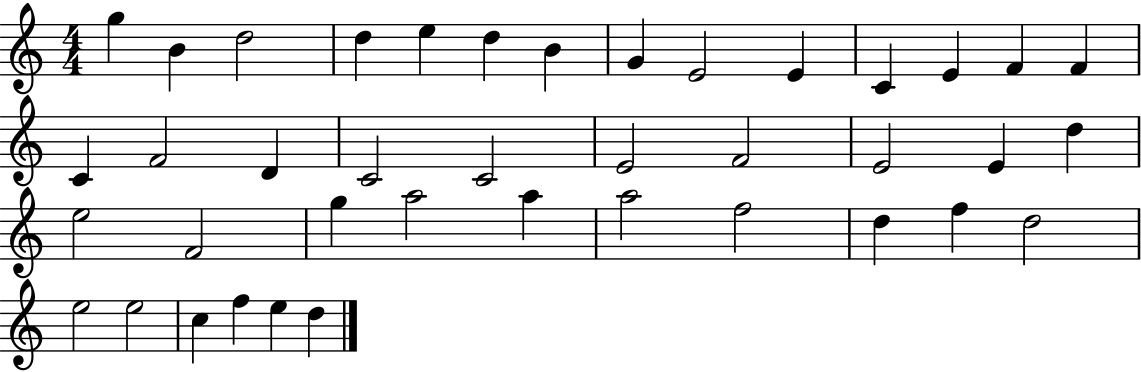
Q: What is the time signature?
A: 4/4